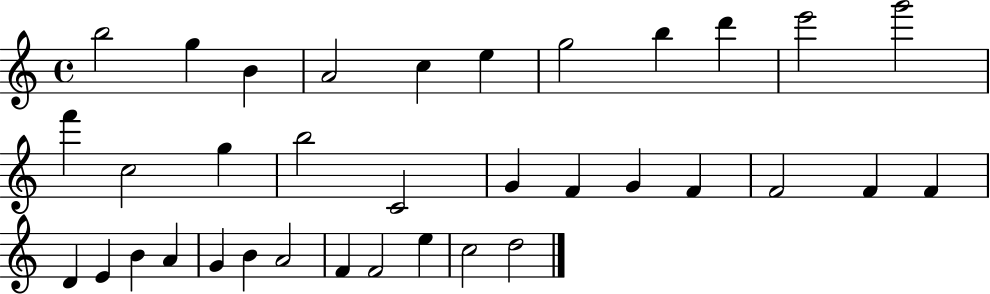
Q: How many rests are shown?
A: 0